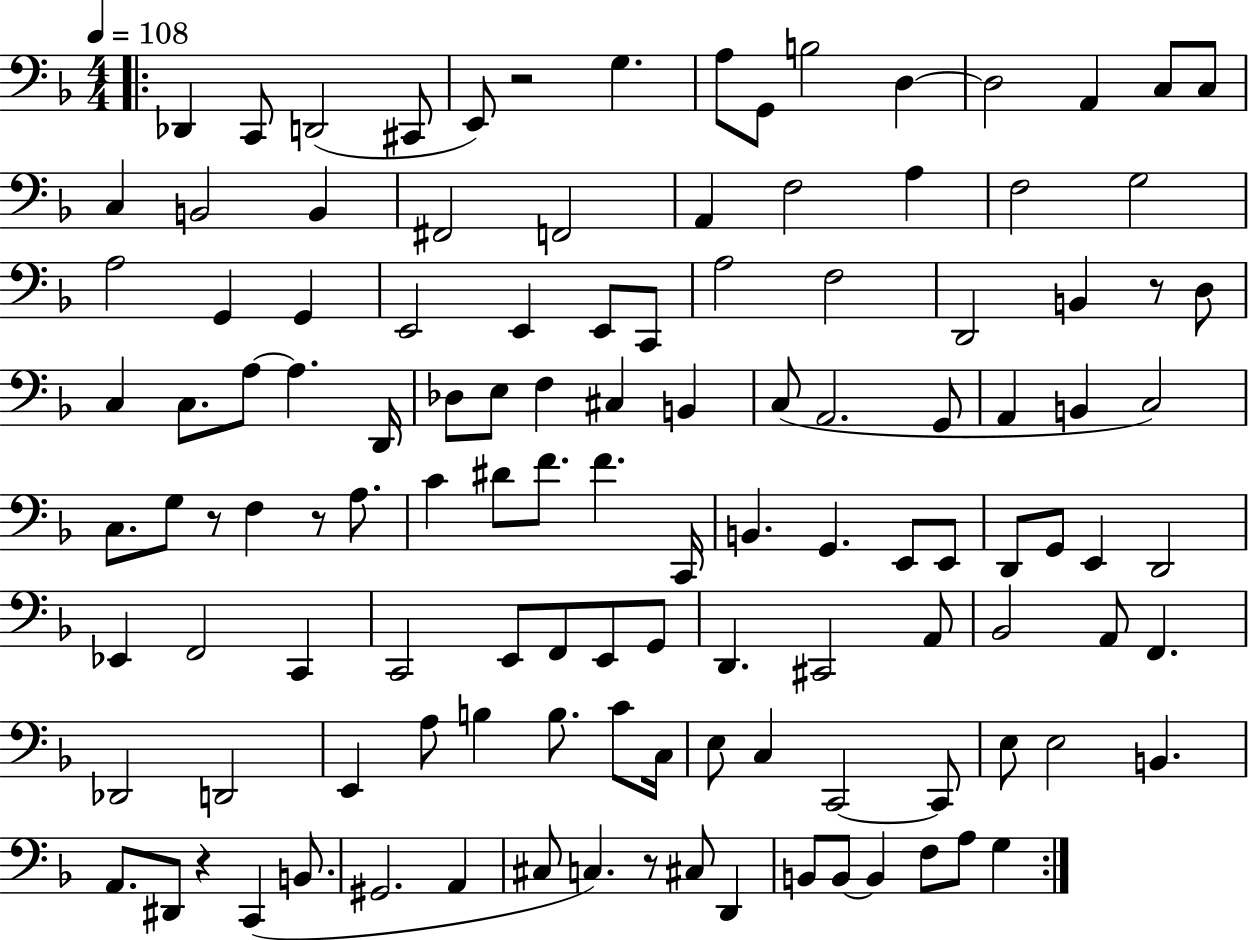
Db2/q C2/e D2/h C#2/e E2/e R/h G3/q. A3/e G2/e B3/h D3/q D3/h A2/q C3/e C3/e C3/q B2/h B2/q F#2/h F2/h A2/q F3/h A3/q F3/h G3/h A3/h G2/q G2/q E2/h E2/q E2/e C2/e A3/h F3/h D2/h B2/q R/e D3/e C3/q C3/e. A3/e A3/q. D2/s Db3/e E3/e F3/q C#3/q B2/q C3/e A2/h. G2/e A2/q B2/q C3/h C3/e. G3/e R/e F3/q R/e A3/e. C4/q D#4/e F4/e. F4/q. C2/s B2/q. G2/q. E2/e E2/e D2/e G2/e E2/q D2/h Eb2/q F2/h C2/q C2/h E2/e F2/e E2/e G2/e D2/q. C#2/h A2/e Bb2/h A2/e F2/q. Db2/h D2/h E2/q A3/e B3/q B3/e. C4/e C3/s E3/e C3/q C2/h C2/e E3/e E3/h B2/q. A2/e. D#2/e R/q C2/q B2/e. G#2/h. A2/q C#3/e C3/q. R/e C#3/e D2/q B2/e B2/e B2/q F3/e A3/e G3/q